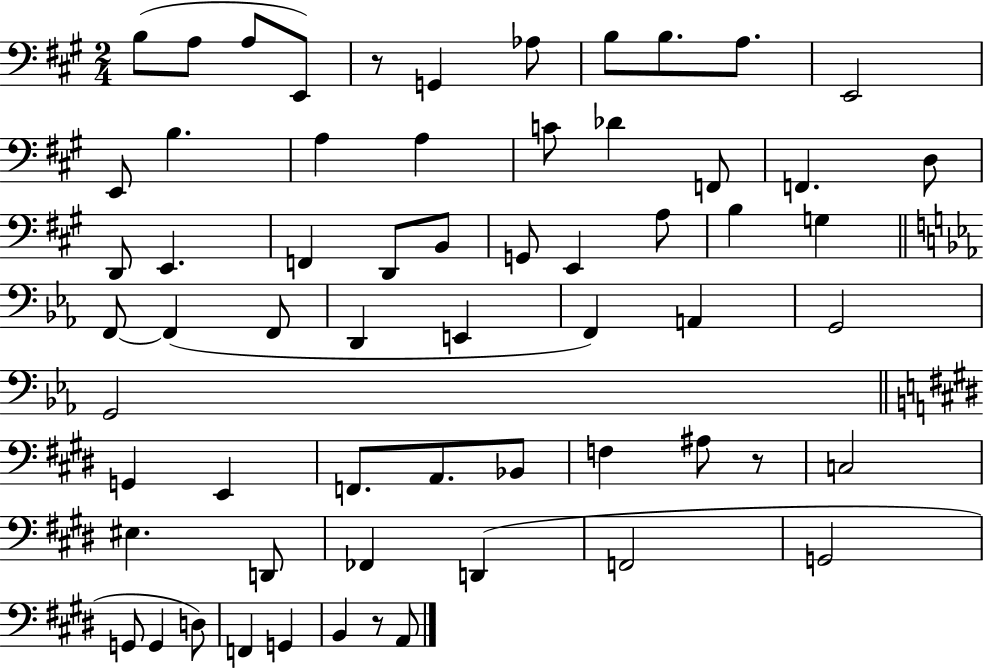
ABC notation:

X:1
T:
M:2/4
L:1/8
K:A clef=bass
(B, A, A, E,,) | z =G,,2 _A, | B, B,3/2 A,3/2 | E,,4 |
E,, B,3 | A,2 A,2 | =C _D2 =F,, | =F,,3 D, |
D,, E,,3 | =F,,2 D,, B,, | =G,, E,,2 A, | B,2 =G,2 ||
K:Cm clef=bass
F,,- (F,,2 F,, | D,,2 =E,,2 | F,,2) =A,,2 | G,,4 |
G,,4 ||
K:E clef=bass
=G,,2 E,,2 | =F,,3/2 A,,3/2 _B,, | =F,2 ^A, z | =C,4 |
^E,3 =D,, | _F,,2 (=D,,2 | =F,,4 | =G,,4 |
=G,, =G,,2 =D,) | =F,,2 =G,,2 | B,,2 z A,, |]